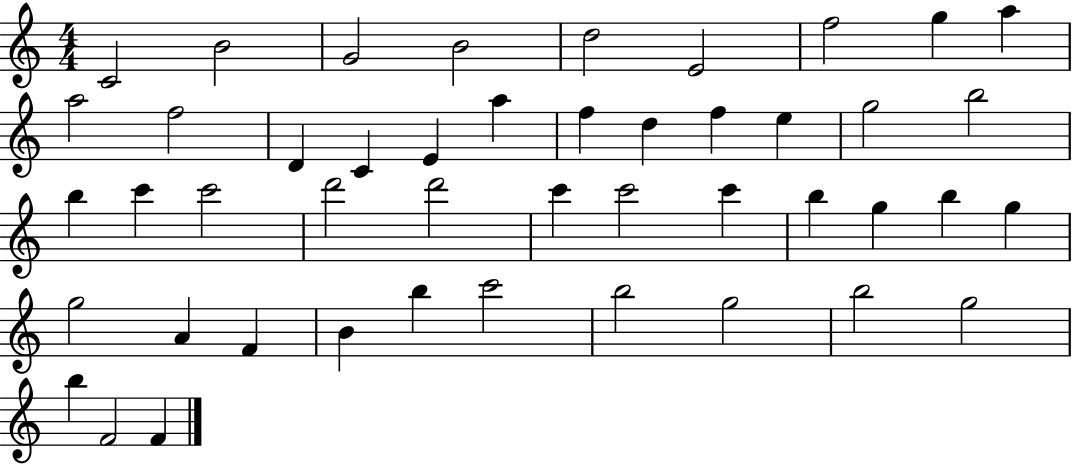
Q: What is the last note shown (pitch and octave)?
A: F4